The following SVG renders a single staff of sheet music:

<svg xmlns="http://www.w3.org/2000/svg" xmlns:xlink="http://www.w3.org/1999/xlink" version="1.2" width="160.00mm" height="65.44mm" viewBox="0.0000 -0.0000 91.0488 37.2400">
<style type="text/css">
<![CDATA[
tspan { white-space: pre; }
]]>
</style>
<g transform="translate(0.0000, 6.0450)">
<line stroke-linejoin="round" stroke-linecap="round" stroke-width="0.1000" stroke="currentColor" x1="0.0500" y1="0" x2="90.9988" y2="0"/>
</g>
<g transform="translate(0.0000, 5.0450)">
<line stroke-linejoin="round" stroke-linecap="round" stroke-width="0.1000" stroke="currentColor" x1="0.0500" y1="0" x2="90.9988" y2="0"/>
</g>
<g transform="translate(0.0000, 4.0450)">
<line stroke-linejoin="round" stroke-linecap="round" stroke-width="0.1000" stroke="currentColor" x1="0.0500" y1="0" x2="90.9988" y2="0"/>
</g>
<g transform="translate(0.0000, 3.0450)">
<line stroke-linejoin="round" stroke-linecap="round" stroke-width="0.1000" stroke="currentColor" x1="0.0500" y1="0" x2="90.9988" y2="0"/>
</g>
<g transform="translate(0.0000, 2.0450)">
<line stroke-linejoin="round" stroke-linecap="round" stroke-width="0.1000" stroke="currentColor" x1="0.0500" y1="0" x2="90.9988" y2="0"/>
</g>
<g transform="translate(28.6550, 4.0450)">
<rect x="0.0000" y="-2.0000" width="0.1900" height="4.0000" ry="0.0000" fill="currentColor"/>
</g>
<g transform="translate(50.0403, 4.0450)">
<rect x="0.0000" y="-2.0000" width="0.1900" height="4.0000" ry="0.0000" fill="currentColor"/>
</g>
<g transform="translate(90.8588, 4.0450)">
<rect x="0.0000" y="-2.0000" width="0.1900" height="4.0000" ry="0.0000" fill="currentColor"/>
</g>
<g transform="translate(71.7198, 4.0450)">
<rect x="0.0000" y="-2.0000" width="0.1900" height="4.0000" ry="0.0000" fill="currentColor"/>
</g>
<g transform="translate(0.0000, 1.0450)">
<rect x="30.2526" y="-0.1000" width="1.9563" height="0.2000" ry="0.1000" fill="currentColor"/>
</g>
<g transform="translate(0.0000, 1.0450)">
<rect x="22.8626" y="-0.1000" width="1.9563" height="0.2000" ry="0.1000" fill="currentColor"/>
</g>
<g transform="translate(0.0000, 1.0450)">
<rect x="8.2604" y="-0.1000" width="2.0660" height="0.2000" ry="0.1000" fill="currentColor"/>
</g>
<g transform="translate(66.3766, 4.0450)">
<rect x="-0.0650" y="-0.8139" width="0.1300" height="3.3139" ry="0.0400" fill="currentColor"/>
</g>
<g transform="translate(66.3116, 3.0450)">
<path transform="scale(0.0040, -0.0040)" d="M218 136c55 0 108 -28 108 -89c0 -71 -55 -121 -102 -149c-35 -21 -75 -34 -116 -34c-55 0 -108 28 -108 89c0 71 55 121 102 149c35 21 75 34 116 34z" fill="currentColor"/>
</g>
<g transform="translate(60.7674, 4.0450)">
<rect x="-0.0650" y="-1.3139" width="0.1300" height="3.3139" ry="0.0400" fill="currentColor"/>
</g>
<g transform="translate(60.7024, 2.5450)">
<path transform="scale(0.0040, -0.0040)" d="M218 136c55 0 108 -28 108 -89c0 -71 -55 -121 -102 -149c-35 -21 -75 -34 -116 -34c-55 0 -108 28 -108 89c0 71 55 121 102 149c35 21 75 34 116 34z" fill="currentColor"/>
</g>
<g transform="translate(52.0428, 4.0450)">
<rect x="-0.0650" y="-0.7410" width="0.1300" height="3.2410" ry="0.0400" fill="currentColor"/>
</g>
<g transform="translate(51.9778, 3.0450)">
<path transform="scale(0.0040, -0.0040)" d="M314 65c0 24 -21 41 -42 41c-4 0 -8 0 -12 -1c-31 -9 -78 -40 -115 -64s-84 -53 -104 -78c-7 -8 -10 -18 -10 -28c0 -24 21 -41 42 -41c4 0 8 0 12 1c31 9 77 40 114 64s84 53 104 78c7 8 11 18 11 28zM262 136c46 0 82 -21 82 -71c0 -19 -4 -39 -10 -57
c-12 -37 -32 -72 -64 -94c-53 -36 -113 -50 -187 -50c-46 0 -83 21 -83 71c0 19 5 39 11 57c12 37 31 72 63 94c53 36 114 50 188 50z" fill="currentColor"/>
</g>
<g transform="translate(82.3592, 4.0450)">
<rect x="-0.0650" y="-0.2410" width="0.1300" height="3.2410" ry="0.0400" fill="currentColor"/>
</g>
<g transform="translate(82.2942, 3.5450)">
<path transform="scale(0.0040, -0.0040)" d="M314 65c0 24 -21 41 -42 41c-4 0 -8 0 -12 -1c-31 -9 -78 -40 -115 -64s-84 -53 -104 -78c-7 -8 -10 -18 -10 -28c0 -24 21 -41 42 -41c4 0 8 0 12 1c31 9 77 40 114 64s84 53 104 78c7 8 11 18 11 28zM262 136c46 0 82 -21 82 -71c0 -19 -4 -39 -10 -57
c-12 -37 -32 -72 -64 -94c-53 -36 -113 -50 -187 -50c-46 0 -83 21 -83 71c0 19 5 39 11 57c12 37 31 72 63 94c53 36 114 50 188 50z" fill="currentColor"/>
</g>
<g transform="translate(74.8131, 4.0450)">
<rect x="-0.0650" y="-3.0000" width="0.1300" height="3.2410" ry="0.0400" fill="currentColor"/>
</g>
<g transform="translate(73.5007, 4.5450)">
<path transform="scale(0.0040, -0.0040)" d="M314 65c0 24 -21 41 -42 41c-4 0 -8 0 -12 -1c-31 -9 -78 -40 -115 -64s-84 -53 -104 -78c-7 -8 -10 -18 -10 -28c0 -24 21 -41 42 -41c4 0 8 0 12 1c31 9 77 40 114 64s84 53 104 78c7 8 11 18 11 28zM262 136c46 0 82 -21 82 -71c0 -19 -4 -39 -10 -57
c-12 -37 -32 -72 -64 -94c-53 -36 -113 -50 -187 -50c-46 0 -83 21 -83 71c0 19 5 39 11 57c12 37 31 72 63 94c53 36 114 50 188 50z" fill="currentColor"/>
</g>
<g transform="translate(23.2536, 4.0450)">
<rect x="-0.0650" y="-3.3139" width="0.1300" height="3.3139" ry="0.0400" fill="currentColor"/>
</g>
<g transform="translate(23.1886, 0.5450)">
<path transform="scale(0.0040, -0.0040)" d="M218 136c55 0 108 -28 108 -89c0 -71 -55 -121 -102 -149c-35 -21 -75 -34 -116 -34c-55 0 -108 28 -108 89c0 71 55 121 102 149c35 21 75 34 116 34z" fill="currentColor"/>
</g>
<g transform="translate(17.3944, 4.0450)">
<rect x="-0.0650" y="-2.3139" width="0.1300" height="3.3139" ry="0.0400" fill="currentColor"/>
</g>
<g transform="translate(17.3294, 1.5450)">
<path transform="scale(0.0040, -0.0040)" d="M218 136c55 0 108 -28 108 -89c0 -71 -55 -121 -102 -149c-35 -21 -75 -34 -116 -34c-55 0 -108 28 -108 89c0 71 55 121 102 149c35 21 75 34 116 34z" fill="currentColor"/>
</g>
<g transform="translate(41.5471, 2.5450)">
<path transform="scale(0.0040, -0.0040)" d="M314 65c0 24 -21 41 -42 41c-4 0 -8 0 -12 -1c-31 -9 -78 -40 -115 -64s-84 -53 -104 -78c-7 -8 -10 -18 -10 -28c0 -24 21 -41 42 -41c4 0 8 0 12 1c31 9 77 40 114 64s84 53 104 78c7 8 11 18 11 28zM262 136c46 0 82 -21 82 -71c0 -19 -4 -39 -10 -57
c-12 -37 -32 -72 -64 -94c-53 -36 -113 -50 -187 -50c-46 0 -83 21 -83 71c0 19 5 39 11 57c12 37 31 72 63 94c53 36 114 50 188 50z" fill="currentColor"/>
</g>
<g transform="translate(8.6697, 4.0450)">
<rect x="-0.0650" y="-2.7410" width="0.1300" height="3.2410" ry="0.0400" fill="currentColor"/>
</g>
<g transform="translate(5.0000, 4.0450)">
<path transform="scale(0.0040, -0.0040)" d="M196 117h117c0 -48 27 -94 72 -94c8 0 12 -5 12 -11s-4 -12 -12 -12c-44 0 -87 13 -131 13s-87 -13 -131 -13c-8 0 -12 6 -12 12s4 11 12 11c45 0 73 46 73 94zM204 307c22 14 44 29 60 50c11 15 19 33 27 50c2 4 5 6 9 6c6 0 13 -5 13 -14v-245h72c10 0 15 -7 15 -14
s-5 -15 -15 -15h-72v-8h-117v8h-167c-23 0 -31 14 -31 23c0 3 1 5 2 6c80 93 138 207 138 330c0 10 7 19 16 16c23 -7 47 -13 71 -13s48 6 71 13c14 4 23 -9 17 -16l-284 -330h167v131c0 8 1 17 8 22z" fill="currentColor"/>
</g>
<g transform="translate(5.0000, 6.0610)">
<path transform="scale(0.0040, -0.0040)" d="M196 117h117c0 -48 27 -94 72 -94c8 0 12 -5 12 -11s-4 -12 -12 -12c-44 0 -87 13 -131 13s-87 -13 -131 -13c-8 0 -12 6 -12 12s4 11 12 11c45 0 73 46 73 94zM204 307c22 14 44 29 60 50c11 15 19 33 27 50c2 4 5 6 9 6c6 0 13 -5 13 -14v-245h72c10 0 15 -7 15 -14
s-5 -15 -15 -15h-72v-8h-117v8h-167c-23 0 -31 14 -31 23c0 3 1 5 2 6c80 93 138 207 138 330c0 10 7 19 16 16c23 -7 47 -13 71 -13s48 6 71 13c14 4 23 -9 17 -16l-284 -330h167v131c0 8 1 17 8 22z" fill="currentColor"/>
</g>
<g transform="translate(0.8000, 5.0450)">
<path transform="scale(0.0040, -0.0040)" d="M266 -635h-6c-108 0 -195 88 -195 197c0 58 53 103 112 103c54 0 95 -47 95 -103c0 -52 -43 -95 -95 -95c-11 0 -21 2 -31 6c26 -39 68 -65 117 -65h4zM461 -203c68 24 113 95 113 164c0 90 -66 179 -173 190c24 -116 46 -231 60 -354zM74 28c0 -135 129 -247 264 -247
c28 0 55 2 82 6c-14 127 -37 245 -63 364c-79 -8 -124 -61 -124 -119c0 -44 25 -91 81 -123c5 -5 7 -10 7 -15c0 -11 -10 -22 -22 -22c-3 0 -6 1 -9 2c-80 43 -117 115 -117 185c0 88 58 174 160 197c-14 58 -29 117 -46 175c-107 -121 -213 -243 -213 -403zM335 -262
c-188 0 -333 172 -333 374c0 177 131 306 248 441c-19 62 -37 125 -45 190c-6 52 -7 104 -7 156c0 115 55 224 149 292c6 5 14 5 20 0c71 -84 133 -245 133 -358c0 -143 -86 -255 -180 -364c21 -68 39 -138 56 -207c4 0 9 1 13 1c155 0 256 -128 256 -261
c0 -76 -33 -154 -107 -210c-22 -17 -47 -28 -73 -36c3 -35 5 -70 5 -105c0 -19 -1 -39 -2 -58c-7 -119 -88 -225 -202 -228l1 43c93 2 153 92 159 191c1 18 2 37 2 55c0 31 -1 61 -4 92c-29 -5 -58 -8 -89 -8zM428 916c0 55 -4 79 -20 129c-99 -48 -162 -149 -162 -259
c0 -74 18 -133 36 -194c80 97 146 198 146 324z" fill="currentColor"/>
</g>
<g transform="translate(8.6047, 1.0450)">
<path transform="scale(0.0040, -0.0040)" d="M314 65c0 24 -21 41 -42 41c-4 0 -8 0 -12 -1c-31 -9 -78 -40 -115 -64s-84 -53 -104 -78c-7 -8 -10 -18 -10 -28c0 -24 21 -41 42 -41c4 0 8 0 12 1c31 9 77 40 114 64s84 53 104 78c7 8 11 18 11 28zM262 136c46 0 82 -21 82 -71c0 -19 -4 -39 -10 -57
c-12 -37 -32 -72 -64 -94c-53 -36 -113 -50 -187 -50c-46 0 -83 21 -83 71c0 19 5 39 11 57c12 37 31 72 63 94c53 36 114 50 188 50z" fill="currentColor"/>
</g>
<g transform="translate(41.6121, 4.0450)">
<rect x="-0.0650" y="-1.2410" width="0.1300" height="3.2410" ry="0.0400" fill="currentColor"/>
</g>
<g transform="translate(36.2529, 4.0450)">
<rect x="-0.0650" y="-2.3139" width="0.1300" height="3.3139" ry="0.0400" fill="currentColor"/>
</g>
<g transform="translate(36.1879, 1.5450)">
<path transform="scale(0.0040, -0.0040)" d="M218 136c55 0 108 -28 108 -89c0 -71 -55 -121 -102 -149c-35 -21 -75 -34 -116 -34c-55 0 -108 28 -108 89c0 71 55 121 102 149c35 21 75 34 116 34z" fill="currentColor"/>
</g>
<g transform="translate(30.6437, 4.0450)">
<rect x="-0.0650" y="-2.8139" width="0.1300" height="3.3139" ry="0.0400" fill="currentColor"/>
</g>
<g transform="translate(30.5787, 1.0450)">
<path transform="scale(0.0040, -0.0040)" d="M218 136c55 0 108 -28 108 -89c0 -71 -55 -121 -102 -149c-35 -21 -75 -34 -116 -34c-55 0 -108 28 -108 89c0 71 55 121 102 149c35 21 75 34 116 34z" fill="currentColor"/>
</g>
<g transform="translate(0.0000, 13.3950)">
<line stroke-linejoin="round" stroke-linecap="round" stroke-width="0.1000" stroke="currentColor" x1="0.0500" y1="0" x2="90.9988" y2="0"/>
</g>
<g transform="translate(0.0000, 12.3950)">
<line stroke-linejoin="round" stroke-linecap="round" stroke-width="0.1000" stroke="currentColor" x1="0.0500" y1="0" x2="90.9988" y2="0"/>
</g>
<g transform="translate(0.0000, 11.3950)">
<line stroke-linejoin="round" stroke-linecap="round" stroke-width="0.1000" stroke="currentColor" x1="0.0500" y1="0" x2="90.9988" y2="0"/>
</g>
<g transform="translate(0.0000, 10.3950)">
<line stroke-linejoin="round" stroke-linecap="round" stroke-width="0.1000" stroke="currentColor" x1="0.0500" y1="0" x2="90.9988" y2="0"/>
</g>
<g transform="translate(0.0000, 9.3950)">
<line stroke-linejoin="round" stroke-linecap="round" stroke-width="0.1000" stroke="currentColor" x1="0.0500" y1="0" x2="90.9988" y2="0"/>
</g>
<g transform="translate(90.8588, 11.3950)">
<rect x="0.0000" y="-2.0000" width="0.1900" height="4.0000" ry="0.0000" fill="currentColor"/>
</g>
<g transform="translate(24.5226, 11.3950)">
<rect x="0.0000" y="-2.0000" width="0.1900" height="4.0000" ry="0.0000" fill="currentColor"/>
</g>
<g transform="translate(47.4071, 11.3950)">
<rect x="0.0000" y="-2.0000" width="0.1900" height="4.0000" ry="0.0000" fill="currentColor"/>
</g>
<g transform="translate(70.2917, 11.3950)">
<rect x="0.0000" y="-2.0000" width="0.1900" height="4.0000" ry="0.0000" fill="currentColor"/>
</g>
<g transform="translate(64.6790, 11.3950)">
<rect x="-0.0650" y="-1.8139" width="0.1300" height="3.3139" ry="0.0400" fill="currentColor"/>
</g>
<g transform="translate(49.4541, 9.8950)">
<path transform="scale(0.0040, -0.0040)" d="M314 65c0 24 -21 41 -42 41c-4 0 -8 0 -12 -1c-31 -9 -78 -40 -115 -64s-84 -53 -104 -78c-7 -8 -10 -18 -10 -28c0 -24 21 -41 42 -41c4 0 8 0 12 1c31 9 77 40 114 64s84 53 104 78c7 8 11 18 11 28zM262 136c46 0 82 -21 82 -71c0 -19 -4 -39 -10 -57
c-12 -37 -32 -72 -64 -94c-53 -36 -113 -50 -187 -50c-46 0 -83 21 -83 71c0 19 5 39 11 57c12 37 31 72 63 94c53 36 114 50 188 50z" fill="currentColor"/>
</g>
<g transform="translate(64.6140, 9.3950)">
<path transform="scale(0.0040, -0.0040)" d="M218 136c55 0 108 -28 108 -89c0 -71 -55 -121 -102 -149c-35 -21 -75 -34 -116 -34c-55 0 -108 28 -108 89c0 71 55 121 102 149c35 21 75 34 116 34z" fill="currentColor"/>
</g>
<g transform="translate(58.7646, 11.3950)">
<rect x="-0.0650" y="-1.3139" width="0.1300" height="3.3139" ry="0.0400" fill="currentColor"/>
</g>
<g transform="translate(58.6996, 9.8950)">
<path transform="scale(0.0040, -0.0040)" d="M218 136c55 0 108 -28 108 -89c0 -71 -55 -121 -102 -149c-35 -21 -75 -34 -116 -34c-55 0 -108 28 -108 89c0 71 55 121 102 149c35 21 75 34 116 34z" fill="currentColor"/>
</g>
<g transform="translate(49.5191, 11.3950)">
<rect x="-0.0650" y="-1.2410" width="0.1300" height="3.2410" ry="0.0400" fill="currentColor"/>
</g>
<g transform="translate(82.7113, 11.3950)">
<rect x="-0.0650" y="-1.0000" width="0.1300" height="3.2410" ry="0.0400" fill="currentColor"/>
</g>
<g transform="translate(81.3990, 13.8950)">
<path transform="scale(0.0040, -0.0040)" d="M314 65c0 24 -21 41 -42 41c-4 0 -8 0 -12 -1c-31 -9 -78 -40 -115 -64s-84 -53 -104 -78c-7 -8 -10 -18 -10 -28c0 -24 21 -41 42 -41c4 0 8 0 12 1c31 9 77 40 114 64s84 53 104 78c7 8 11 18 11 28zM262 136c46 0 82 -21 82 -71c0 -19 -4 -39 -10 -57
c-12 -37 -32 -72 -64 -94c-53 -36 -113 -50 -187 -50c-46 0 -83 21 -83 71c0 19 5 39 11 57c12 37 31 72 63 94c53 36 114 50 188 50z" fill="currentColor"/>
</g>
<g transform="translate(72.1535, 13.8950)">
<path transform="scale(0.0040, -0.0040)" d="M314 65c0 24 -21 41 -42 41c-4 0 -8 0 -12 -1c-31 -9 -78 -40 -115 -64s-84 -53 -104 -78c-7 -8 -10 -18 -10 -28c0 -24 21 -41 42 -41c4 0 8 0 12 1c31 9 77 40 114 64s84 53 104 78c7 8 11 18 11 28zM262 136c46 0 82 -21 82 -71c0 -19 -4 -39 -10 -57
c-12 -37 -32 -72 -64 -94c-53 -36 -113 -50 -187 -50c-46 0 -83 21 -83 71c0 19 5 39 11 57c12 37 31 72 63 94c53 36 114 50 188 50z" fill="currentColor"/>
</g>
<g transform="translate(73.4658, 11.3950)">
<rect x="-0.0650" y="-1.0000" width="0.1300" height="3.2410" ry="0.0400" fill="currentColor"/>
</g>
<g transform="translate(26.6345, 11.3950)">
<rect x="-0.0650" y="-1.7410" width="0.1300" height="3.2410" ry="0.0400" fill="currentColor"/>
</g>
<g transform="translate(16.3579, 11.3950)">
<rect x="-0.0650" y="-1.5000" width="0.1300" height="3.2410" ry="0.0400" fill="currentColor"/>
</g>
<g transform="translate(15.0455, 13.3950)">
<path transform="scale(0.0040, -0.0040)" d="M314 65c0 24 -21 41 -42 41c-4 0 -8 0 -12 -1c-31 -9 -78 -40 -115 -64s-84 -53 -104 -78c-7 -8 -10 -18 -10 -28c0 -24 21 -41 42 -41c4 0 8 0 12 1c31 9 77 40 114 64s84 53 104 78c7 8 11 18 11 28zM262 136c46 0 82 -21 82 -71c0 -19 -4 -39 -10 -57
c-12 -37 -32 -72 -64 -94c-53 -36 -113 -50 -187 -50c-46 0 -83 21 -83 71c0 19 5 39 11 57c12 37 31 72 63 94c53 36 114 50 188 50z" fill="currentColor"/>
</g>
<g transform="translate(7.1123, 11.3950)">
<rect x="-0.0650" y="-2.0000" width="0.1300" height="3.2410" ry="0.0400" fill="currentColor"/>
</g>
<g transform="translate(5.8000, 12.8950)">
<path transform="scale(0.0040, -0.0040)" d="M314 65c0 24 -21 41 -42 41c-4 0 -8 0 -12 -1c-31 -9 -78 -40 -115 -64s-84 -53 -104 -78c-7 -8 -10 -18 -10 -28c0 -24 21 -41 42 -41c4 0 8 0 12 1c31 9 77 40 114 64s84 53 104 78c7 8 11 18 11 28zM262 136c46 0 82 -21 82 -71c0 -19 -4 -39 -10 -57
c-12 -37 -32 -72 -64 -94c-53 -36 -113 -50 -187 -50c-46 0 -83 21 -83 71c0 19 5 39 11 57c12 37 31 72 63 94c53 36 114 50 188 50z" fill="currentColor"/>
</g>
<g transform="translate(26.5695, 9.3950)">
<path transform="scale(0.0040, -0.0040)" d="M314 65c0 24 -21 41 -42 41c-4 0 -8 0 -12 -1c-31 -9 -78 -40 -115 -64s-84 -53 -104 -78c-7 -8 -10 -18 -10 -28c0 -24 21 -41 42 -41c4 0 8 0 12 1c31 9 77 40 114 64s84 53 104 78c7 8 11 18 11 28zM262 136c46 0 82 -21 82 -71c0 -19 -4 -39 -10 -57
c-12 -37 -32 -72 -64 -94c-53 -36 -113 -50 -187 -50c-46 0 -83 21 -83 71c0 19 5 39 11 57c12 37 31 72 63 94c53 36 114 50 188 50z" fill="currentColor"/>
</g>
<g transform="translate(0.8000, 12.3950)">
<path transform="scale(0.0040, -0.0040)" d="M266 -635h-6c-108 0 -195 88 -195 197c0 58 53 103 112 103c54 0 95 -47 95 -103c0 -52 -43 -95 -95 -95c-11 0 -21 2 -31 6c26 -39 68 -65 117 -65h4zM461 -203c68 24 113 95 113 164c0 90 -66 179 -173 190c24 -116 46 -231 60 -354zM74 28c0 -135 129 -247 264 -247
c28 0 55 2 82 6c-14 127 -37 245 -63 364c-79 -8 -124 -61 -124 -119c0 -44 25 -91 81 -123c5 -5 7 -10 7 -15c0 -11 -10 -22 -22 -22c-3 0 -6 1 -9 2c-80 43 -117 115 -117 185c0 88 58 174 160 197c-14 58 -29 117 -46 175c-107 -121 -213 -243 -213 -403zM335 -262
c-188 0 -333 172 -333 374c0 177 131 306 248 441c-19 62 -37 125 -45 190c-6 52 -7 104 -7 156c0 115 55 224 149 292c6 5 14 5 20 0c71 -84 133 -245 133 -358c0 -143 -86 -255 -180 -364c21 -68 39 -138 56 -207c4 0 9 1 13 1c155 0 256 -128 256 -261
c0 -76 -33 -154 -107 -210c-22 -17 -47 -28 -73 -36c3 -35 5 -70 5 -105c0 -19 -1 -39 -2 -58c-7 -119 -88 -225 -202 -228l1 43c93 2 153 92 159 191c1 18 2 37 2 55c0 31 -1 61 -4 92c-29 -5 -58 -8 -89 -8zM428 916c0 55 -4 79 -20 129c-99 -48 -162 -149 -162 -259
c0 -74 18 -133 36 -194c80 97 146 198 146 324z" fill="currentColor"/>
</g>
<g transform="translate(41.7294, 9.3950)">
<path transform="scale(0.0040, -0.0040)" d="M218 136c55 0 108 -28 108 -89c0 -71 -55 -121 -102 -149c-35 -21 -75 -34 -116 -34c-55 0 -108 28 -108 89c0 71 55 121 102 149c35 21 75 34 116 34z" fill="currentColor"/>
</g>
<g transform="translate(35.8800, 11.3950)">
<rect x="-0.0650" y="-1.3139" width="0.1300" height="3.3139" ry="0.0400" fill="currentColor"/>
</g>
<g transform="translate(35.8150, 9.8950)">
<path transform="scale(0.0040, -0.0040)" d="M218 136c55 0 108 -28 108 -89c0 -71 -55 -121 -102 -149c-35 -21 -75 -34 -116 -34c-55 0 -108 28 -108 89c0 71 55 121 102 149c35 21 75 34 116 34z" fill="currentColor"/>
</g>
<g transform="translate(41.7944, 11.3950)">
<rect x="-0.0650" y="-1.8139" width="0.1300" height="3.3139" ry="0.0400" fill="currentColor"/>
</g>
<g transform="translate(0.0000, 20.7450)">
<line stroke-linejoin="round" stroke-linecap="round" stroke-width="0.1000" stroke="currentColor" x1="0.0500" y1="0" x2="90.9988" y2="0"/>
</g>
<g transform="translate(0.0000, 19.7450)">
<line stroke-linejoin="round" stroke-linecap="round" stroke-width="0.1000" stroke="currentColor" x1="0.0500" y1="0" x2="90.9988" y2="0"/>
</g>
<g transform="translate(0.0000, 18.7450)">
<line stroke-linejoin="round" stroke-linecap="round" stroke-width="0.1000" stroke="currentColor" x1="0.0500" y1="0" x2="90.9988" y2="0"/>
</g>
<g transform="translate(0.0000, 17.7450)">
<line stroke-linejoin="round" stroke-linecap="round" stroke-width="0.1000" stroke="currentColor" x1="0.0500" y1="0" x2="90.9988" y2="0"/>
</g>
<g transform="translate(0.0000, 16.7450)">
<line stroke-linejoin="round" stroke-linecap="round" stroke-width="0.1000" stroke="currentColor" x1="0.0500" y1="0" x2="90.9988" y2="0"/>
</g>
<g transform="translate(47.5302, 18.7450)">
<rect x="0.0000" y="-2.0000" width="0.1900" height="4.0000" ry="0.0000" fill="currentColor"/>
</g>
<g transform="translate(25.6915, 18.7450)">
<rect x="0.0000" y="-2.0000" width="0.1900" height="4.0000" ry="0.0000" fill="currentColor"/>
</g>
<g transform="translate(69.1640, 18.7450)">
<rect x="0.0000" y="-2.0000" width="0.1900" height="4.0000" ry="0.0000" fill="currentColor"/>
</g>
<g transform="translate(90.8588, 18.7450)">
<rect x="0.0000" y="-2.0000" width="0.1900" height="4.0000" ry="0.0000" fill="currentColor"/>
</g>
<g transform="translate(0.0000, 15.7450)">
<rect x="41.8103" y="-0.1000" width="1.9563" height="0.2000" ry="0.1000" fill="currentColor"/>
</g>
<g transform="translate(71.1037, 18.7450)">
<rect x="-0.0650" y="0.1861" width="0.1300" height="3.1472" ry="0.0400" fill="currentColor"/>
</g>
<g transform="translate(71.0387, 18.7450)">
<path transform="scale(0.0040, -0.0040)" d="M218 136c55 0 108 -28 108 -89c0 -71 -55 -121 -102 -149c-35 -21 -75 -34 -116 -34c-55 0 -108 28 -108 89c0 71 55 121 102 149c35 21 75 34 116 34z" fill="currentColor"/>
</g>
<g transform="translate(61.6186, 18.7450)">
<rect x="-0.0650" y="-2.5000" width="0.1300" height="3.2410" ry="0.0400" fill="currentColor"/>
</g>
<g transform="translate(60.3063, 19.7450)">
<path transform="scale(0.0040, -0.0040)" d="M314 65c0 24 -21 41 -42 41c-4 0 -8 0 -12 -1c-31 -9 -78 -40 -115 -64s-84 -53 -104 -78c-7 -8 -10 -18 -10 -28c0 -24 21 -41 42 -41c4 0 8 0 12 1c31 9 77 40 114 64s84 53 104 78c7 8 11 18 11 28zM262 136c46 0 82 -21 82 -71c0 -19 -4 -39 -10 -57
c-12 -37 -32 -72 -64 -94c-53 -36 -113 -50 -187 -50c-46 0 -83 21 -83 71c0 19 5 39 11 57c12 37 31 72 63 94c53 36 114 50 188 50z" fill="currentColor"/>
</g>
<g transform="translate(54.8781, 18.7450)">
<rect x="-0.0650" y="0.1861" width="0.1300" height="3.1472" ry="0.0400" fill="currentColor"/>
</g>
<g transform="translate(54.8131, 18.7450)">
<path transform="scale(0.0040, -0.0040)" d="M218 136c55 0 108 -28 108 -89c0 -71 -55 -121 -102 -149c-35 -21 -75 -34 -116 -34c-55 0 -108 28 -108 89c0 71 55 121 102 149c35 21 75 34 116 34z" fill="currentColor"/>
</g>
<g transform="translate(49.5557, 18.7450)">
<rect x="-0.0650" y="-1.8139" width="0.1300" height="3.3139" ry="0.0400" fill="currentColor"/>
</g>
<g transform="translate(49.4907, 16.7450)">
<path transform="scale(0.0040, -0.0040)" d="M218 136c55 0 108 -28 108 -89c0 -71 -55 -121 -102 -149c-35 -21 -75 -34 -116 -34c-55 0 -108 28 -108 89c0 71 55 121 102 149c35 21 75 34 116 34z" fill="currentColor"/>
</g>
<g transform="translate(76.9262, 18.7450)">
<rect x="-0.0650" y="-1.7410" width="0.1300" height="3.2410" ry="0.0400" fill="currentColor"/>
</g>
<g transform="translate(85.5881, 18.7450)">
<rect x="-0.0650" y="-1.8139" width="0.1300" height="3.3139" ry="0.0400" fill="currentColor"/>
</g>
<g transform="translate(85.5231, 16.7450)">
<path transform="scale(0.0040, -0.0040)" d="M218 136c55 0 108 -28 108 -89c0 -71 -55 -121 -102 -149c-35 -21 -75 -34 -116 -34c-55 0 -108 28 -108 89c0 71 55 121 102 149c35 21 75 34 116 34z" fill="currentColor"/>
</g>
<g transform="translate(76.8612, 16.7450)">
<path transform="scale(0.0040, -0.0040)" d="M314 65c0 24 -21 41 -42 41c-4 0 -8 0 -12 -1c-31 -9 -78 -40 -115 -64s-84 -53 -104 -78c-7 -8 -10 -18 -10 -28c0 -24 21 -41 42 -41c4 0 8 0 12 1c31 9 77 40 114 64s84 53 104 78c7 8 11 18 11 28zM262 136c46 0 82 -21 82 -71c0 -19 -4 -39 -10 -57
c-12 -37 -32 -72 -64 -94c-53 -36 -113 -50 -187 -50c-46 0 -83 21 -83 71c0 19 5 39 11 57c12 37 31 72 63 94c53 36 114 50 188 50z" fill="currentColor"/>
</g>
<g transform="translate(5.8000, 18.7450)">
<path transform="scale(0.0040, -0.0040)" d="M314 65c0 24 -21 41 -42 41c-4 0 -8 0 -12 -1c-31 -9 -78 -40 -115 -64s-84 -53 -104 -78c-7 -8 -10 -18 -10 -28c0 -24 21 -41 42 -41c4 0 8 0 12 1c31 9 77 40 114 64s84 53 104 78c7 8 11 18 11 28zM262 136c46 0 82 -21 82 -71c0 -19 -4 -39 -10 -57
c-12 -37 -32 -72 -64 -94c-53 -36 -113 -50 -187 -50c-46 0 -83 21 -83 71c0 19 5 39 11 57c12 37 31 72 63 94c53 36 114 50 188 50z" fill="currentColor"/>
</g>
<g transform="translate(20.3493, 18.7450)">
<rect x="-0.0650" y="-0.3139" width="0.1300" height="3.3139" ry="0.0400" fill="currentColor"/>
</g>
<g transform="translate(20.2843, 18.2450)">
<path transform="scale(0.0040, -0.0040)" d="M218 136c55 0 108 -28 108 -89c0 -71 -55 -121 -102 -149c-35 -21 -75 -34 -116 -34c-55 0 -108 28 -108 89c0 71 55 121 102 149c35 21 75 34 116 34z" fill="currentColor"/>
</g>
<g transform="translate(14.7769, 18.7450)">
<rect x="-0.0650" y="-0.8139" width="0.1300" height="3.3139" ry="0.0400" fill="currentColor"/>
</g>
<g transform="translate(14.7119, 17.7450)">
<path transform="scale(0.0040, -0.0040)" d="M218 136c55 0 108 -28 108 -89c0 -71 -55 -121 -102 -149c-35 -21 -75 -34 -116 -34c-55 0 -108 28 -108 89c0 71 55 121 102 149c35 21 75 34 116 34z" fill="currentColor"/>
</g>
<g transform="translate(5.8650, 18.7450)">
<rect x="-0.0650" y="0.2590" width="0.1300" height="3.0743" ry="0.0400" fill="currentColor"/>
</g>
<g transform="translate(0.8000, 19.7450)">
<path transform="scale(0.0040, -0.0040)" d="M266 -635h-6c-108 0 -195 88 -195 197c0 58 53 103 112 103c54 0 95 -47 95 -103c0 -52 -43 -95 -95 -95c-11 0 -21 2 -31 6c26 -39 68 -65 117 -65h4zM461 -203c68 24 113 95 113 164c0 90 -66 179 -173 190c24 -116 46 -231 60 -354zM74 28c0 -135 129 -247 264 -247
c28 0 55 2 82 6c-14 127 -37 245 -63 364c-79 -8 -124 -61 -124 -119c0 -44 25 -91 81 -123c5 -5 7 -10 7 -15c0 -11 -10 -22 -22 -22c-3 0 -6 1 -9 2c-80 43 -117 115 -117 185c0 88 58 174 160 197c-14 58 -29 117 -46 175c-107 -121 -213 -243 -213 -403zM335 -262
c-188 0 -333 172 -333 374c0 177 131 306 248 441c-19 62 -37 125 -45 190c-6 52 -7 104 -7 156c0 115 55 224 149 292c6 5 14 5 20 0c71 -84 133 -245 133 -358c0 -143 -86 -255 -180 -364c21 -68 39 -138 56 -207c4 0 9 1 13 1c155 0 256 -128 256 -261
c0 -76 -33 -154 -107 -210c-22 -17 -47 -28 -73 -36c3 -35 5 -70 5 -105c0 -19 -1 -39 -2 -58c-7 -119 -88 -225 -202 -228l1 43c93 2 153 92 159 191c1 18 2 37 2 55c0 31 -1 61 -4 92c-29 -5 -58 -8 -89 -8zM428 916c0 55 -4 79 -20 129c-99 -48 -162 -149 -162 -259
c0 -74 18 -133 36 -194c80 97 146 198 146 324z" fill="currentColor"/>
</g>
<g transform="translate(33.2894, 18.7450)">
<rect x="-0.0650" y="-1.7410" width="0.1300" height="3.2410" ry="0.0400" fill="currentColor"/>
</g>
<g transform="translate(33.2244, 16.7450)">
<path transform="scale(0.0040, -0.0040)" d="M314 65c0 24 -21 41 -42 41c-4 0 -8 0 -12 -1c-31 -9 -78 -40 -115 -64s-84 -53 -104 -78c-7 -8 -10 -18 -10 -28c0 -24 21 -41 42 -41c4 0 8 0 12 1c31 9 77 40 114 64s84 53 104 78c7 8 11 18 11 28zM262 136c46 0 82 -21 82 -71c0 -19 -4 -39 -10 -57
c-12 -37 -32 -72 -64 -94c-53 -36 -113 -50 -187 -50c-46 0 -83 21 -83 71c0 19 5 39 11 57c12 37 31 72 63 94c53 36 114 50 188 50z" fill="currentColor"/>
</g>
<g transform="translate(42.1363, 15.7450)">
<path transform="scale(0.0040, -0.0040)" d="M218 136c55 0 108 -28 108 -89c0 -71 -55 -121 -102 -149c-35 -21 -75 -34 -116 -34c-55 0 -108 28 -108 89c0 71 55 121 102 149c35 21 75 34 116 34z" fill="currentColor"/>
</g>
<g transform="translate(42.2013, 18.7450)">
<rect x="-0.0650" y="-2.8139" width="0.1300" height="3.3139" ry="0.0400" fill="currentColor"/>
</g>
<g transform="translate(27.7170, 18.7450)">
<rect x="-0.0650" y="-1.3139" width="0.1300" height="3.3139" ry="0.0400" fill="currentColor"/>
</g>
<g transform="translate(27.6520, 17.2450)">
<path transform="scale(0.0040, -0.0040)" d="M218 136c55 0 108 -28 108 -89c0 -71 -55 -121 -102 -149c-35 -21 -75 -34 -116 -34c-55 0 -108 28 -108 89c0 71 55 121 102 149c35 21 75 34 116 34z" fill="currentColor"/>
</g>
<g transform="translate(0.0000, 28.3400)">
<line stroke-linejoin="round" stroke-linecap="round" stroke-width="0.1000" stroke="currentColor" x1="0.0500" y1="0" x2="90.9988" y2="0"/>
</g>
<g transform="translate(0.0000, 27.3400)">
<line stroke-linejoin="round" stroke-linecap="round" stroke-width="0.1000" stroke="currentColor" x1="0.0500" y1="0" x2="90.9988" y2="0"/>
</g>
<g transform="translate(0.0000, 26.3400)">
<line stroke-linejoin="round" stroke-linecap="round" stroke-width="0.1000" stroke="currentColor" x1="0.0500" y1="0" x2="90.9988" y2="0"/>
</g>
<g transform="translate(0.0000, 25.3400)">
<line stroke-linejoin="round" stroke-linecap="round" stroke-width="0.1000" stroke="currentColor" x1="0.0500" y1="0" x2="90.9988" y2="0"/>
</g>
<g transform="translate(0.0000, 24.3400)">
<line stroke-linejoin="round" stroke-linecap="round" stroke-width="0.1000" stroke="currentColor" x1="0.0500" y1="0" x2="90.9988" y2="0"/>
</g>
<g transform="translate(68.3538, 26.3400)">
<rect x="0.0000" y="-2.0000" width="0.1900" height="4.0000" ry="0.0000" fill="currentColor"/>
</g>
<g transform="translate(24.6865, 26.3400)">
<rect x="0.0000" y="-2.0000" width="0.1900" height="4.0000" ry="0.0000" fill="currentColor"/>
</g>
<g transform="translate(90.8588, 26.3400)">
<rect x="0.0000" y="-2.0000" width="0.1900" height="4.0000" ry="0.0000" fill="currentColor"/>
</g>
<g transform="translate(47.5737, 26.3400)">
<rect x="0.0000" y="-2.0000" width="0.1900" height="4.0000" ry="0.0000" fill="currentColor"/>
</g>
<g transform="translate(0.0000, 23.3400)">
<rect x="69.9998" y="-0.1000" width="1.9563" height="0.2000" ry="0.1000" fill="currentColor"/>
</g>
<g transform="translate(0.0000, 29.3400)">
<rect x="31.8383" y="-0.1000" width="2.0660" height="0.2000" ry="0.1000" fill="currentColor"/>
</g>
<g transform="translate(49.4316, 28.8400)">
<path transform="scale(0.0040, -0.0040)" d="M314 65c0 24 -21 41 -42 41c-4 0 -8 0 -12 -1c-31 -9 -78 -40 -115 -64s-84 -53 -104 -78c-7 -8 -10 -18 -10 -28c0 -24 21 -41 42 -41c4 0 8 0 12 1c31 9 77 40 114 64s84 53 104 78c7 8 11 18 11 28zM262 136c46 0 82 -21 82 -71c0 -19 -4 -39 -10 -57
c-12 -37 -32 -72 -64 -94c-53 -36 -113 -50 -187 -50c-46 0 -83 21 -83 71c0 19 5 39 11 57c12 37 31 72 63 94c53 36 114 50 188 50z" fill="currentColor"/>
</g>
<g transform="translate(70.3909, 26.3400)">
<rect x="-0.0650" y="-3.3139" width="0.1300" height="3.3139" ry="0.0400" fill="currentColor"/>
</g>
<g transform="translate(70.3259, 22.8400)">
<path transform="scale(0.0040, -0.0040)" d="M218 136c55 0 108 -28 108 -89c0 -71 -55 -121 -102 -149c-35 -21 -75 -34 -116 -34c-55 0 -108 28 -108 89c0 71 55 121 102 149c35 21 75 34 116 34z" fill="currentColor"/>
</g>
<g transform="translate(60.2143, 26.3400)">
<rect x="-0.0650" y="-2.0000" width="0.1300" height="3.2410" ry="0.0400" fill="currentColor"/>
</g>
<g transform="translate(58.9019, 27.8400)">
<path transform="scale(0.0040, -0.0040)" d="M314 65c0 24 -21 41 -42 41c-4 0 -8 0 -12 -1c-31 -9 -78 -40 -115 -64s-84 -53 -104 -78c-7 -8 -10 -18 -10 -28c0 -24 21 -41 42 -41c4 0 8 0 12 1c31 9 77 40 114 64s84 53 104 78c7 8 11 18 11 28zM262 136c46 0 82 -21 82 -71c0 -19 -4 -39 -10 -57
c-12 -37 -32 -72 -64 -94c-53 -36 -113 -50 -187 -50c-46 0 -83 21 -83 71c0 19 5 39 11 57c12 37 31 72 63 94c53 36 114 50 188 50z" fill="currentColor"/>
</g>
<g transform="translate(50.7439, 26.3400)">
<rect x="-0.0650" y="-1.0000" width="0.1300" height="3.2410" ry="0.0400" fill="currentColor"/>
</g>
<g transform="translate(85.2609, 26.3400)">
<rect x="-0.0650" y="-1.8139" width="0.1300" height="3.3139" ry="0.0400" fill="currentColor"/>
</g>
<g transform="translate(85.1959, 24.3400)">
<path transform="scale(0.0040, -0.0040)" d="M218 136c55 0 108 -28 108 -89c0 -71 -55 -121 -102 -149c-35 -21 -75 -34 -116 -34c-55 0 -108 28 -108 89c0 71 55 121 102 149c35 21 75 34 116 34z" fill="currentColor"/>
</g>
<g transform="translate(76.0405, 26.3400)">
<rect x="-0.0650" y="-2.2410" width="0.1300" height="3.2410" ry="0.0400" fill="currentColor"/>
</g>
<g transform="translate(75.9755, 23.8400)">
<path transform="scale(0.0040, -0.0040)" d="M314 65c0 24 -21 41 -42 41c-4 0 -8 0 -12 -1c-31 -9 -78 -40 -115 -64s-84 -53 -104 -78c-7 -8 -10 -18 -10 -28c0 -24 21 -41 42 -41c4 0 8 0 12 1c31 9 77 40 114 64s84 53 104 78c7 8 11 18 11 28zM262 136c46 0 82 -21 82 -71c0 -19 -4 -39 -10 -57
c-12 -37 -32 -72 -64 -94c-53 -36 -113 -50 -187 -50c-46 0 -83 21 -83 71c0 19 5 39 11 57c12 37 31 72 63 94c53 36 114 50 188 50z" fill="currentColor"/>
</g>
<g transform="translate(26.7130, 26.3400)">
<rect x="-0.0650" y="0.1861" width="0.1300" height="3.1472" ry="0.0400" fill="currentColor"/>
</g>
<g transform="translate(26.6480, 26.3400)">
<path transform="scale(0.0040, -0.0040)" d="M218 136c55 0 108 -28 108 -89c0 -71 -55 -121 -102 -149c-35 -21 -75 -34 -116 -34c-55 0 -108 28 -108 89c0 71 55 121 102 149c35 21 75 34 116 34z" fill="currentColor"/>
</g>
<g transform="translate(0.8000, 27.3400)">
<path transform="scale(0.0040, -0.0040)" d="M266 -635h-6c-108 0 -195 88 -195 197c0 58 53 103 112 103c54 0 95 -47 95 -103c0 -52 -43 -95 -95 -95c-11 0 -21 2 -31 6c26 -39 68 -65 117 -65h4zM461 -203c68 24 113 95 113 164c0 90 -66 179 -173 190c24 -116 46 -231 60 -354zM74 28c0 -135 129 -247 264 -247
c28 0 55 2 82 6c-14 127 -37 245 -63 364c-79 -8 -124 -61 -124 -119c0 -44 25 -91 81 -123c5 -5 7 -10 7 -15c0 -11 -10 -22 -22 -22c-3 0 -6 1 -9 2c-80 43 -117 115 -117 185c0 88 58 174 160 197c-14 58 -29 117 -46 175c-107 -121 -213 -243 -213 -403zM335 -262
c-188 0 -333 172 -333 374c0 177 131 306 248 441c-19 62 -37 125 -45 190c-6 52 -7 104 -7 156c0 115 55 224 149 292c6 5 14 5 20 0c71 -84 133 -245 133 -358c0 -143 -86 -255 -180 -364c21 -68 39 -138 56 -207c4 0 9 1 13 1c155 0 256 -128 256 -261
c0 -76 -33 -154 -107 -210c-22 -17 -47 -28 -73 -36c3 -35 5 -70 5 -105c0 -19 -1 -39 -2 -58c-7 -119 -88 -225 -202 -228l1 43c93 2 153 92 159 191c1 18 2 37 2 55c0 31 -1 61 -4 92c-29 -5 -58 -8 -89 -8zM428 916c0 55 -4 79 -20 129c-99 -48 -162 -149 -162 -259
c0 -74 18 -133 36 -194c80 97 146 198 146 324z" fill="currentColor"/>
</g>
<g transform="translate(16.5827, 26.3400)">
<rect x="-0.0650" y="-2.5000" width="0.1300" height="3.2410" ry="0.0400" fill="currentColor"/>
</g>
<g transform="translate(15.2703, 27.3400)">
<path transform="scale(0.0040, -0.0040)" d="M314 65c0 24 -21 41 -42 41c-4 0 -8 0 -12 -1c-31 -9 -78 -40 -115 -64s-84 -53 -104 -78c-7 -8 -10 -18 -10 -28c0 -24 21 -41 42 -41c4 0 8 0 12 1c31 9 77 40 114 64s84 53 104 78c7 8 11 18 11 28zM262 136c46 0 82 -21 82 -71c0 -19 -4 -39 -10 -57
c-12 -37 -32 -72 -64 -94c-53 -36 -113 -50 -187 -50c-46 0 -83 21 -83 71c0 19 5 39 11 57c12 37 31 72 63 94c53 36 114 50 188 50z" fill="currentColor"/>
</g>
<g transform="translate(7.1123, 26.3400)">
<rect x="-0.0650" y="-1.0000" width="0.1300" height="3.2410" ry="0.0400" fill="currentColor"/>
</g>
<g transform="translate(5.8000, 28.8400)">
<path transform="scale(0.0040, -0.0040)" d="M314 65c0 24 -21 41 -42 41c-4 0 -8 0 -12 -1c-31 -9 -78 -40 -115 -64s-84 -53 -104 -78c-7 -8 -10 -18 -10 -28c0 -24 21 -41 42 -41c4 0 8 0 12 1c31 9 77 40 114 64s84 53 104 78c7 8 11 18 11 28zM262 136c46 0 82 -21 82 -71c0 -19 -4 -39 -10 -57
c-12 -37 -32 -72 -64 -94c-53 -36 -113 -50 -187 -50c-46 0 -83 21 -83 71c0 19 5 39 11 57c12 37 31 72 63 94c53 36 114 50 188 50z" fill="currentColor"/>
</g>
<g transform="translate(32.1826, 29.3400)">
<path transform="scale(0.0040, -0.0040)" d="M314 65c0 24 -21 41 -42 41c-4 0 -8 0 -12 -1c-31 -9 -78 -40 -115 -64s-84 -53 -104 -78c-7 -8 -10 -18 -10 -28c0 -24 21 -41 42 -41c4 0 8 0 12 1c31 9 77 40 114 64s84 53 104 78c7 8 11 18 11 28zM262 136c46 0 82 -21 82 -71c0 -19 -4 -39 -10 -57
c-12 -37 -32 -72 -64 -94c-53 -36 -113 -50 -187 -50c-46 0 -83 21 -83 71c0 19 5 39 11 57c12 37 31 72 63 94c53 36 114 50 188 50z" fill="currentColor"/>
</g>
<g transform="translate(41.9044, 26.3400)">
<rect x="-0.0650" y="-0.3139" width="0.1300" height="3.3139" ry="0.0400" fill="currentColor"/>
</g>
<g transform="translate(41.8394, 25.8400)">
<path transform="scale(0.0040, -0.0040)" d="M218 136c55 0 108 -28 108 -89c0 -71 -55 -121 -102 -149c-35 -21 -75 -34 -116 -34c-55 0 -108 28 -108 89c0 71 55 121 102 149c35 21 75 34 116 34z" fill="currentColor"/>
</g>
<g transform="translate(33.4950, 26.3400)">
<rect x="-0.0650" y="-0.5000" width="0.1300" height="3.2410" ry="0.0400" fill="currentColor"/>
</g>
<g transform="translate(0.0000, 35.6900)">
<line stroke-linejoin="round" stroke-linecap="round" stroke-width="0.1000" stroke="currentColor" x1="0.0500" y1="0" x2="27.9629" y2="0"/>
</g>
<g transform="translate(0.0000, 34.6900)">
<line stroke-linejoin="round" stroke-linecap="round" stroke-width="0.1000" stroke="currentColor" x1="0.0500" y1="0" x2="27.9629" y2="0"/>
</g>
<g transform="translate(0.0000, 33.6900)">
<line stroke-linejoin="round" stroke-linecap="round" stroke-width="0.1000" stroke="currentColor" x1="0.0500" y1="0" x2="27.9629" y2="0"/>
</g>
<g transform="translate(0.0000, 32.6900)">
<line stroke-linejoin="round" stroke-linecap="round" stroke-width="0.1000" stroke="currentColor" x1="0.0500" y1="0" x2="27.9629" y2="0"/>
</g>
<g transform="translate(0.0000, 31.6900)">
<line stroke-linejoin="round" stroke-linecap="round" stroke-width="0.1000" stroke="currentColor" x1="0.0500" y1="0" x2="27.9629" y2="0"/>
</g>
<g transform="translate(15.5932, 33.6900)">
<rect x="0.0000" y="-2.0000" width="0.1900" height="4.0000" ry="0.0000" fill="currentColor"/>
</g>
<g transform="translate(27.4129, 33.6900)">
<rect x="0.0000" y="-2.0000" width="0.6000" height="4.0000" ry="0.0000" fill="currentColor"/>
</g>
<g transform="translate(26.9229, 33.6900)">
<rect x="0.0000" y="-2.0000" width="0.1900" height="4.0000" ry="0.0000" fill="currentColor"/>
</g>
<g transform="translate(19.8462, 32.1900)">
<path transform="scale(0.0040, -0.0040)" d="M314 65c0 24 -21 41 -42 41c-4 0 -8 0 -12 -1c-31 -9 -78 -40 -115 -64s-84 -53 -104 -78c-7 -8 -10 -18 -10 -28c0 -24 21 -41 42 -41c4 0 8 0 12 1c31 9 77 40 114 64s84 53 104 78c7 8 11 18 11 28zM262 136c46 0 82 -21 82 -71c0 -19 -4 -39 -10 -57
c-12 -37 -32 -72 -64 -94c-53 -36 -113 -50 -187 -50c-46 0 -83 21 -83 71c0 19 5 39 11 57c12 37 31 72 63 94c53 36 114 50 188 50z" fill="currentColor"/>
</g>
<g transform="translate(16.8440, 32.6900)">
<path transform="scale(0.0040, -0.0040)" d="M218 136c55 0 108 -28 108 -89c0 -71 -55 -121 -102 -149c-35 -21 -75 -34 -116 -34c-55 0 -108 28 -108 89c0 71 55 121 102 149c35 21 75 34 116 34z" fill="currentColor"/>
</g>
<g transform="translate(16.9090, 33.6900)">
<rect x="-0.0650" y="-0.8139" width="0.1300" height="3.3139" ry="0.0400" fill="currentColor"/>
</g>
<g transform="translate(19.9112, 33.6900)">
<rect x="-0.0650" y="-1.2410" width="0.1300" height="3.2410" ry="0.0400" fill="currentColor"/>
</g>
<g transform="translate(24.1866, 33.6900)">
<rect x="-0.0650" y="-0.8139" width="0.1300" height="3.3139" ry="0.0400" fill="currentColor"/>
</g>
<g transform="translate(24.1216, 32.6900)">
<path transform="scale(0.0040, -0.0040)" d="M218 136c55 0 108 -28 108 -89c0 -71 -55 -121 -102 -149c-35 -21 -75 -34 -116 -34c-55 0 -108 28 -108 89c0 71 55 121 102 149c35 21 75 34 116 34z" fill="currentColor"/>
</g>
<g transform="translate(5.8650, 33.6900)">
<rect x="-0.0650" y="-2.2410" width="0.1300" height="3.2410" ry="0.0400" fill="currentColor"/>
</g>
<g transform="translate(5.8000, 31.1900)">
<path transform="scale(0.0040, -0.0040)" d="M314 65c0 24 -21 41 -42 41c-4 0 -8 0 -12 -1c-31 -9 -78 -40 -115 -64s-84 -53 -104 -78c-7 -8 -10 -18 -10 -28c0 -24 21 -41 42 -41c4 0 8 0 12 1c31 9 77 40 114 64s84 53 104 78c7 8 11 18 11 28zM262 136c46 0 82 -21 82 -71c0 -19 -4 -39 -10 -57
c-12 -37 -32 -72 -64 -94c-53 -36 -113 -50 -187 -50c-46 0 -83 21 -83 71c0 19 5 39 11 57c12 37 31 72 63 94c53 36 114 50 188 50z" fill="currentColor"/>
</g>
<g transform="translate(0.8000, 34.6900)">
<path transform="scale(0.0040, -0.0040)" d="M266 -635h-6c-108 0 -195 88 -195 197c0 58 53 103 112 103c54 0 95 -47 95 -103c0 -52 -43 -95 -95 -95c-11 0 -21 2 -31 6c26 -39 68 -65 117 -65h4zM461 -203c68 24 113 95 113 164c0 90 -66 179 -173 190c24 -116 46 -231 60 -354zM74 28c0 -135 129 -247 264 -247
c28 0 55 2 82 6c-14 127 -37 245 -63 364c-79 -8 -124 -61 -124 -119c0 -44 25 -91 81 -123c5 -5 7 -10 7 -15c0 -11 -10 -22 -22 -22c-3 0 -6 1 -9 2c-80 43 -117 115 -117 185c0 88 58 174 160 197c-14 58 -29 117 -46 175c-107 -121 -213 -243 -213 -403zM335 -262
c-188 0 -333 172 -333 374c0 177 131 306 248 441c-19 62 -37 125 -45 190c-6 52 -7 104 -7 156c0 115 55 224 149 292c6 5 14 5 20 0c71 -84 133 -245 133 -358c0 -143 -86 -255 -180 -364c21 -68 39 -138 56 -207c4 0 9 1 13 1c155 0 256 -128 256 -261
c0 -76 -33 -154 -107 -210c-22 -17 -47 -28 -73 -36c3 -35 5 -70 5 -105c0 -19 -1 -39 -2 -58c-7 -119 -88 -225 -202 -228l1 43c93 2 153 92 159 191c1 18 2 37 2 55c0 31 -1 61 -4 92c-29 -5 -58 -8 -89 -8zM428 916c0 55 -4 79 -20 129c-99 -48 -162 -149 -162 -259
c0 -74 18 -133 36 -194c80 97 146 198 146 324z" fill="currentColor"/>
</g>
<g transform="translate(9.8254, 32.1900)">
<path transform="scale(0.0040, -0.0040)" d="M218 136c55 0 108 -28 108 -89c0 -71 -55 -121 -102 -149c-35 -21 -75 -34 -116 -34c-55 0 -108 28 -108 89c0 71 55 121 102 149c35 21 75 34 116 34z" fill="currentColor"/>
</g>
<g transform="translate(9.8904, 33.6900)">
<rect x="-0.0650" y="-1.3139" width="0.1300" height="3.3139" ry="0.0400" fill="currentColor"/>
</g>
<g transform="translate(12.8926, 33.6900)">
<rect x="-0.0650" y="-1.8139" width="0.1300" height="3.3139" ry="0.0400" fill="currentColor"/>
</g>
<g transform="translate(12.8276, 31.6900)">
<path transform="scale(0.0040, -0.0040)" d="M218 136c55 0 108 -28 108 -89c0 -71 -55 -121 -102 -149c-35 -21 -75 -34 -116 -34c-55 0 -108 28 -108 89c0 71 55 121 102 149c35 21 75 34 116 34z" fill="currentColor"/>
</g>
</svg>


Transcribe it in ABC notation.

X:1
T:
M:4/4
L:1/8
K:C
a4 g2 b2 | a2 g2 e4 | d4 e2 d2 | A4 c4 |
F4 E4 | f4 e2 f2 | e4 e2 f2 | D4 D4 |
B4 d2 c2 | e2 f4 a2 | f2 B2 G4 | B2 f4 f2 |
D4 G4 | B2 C4 c2 | D4 F4 | b2 g4 f2 |
g4 e2 f2 | d2 e4 d2 |]